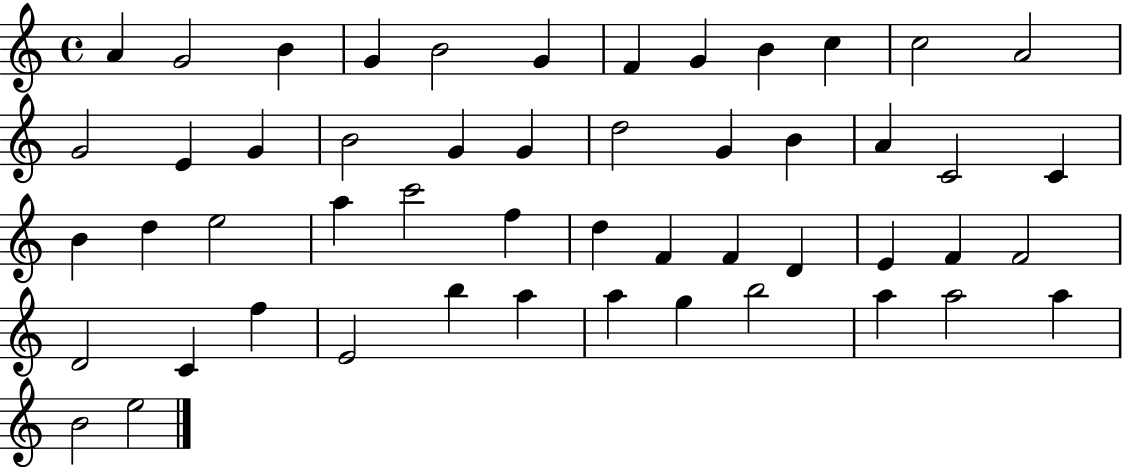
X:1
T:
M:C
L:1/8
K:C
A2 G4 B2 | G2 B4 G2 | F2 G2 B2 c2 | c4 A4 |
G4 E2 G2 | B4 G2 G2 | d4 G2 B2 | A2 C4 C2 |
B2 d2 e4 | a2 c'4 f2 | d2 F2 F2 D2 | E2 F2 F4 |
D4 C2 f2 | E4 b2 a2 | a2 g2 b4 | a2 a4 a2 |
B4 e4 |]